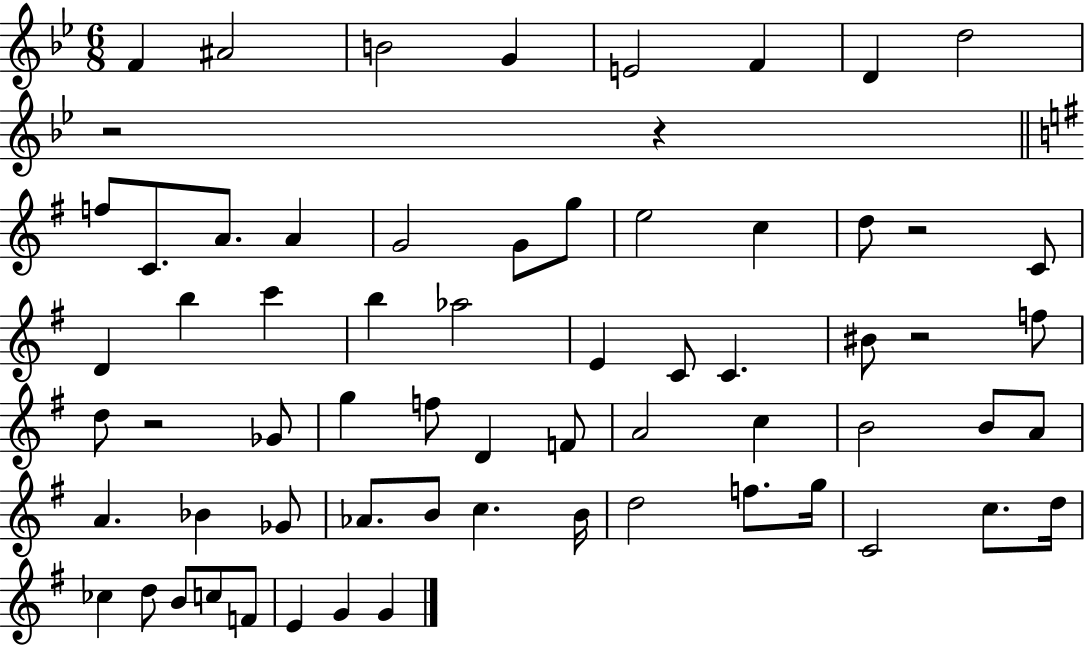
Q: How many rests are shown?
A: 5